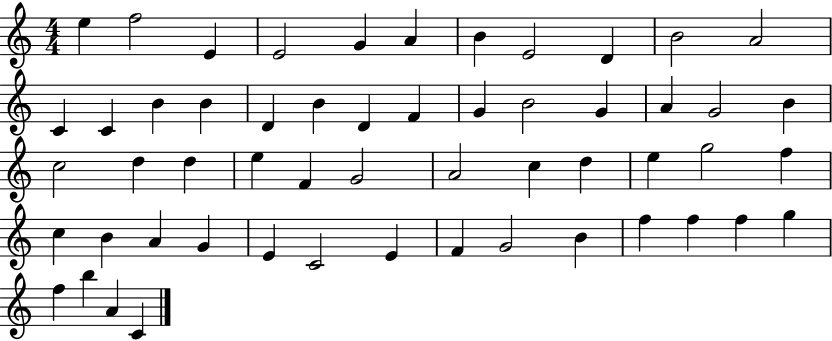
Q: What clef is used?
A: treble